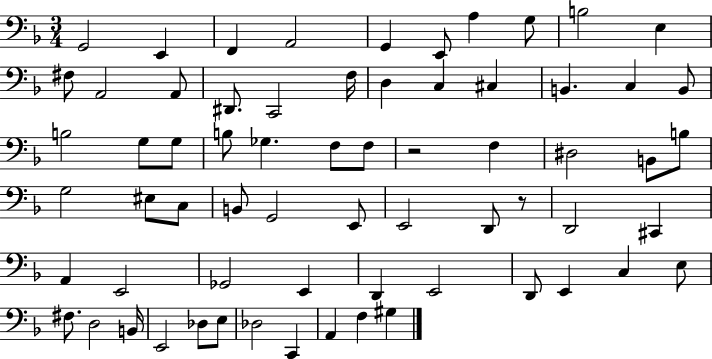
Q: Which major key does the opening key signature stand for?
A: F major